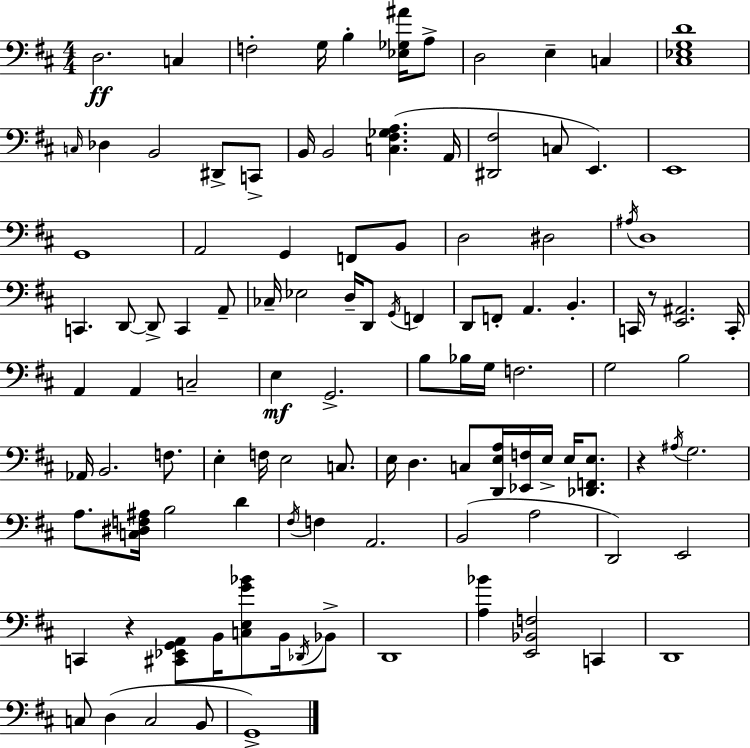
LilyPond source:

{
  \clef bass
  \numericTimeSignature
  \time 4/4
  \key d \major
  d2.\ff c4 | f2-. g16 b4-. <ees ges ais'>16 a8-> | d2 e4-- c4 | <cis ees g d'>1 | \break \grace { c16 } des4 b,2 dis,8-> c,8-> | b,16 b,2 <c fis ges a>4.( a,16 | <dis, fis>2 c8 e,4.) | e,1 | \break g,1 | a,2 g,4 f,8 b,8 | d2 dis2 | \acciaccatura { ais16 } d1 | \break c,4. d,8~ d,8-> c,4 a,8-- | ces16-- ees2 d16-- d,8 \acciaccatura { g,16 } f,4 | d,8 f,8-. a,4. b,4.-. | c,16 r8 <e, ais,>2. c,16-. | \break a,4 a,4 c2-- | e4\mf g,2.-> | b8 bes16 g16 f2. | g2 b2 | \break aes,16 b,2. f8. | e4-. f16 e2 c8. | e16 d4. c8 <d, e a>16 <ees, f>16 e16-> e16 <des, f, e>8. | r4 \acciaccatura { ais16 } g2. | \break a8. <c dis f ais>16 b2 d'4 | \acciaccatura { fis16 } f4 a,2. | b,2( a2 | d,2) e,2 | \break c,4 r4 <cis, ees, g, a,>8 b,16 <c e g' bes'>8 b,16 \acciaccatura { des,16 } bes,8-> | d,1 | <a bes'>4 <e, bes, f>2 c,4 | d,1 | \break c8 d4( c2 b,8 | g,1->) | \bar "|."
}